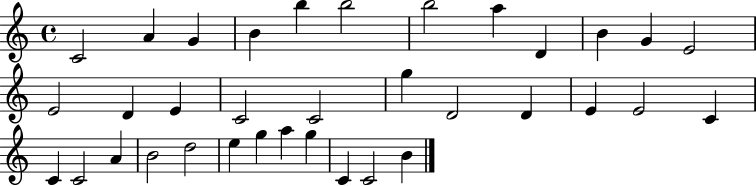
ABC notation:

X:1
T:
M:C
L:1/8
K:C
C4 A2 G2 | B2 b2 b4 | b4 a2 D2 | B2 G2 E4 |
E4 D2 E2 | C4 C4 | g2 D4 D2 | E2 E4 C2 |
C2 C4 A2 | B4 d4 | e2 g2 a2 g2 | C2 C4 B2 |]